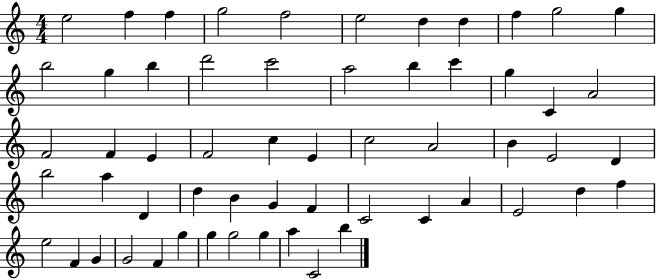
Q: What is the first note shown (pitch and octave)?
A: E5